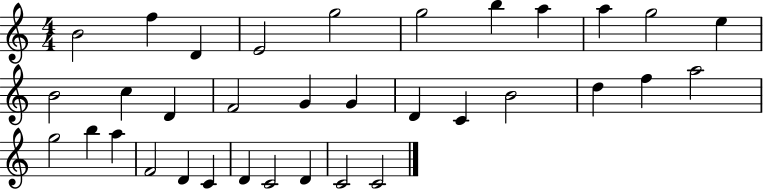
{
  \clef treble
  \numericTimeSignature
  \time 4/4
  \key c \major
  b'2 f''4 d'4 | e'2 g''2 | g''2 b''4 a''4 | a''4 g''2 e''4 | \break b'2 c''4 d'4 | f'2 g'4 g'4 | d'4 c'4 b'2 | d''4 f''4 a''2 | \break g''2 b''4 a''4 | f'2 d'4 c'4 | d'4 c'2 d'4 | c'2 c'2 | \break \bar "|."
}